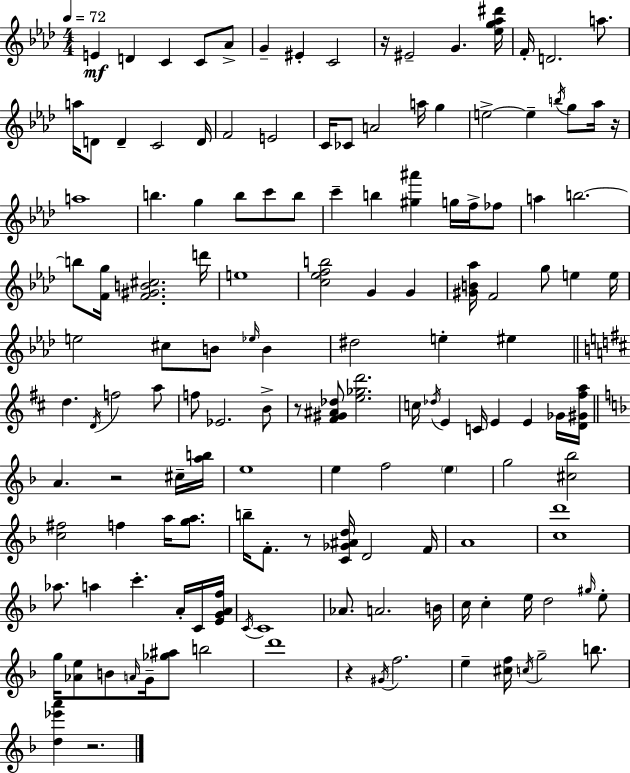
E4/q D4/q C4/q C4/e Ab4/e G4/q E#4/q C4/h R/s E#4/h G4/q. [Eb5,G5,Ab5,D#6]/s F4/s D4/h. A5/e. A5/s D4/e D4/q C4/h D4/s F4/h E4/h C4/s Cb4/e A4/h A5/s G5/q E5/h E5/q {B5/s} G5/e Ab5/s R/s A5/w B5/q. G5/q B5/e C6/e B5/e C6/q B5/q [G#5,A#6]/q G5/s F5/s Fb5/e A5/q B5/h. B5/e [F4,G5]/s [F4,G#4,B4,C#5]/h. D6/s E5/w [C5,Eb5,F5,B5]/h G4/q G4/q [G#4,B4,Ab5]/s F4/h G5/e E5/q E5/s E5/h C#5/e B4/e {Eb5/s} B4/q D#5/h E5/q E#5/q D5/q. {D4/s} F5/h A5/e F5/e Eb4/h. B4/e R/e [F#4,G#4,A#4,Db5]/e [E5,Gb5,D6]/h. C5/s {Db5/s} E4/q C4/s E4/q E4/q Gb4/s [D4,G#4,F#5,A5]/s A4/q. R/h C#5/s [A5,B5]/s E5/w E5/q F5/h E5/q G5/h [C#5,Bb5]/h [C5,F#5]/h F5/q A5/s [G5,A5]/e. B5/s F4/e. R/e [C4,Gb4,A#4,D5]/s D4/h F4/s A4/w [C5,D6]/w Ab5/e. A5/q C6/q. A4/s C4/s [E4,G4,A4,F5]/s {C4/s} C4/w Ab4/e. A4/h. B4/s C5/s C5/q E5/s D5/h {G#5/s} E5/e G5/s [Ab4,E5]/e B4/e {A4/s} G4/s [Gb5,A#5]/e B5/h D6/w R/q {G#4/s} F5/h. E5/q [C#5,F5]/s {C5/s} G5/h B5/e. [D5,Eb6,A6]/q R/h.